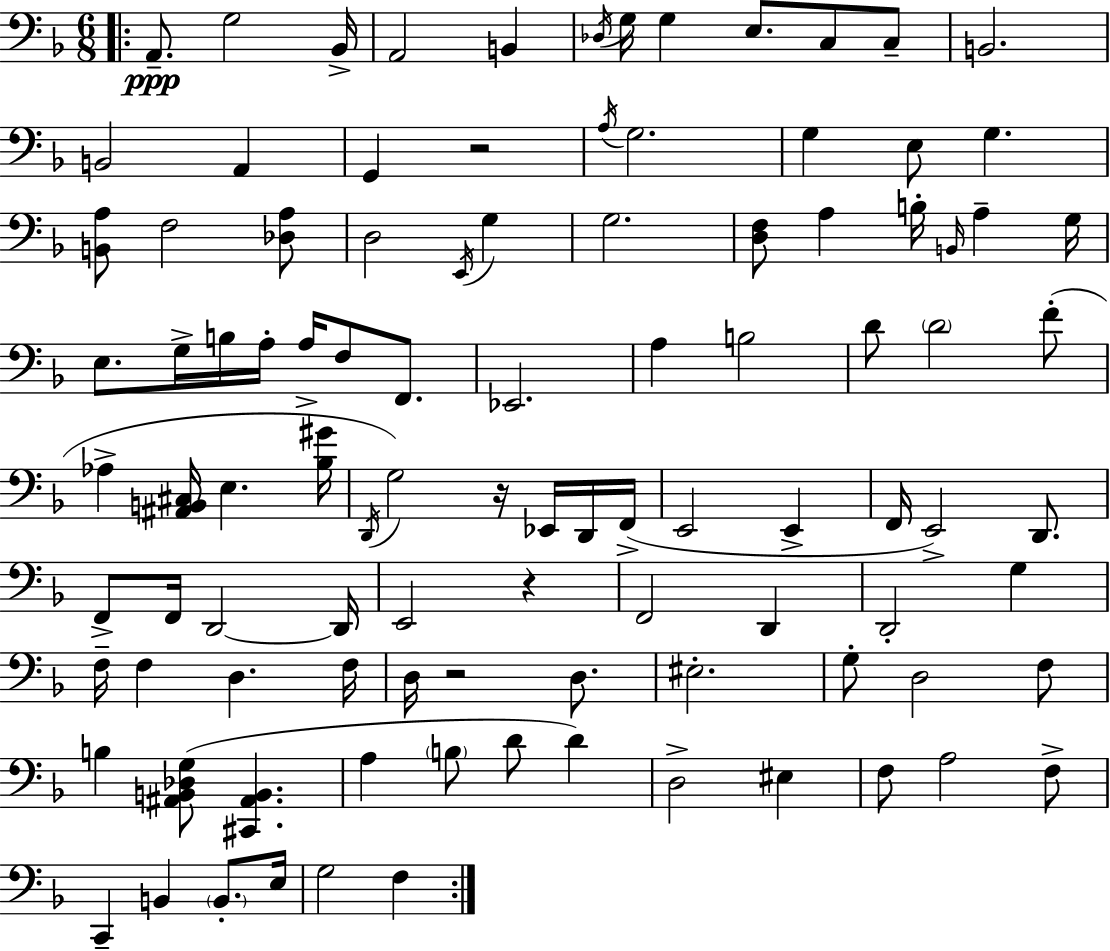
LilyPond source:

{
  \clef bass
  \numericTimeSignature
  \time 6/8
  \key d \minor
  \repeat volta 2 { \bar ".|:" a,8.--\ppp g2 bes,16-> | a,2 b,4 | \acciaccatura { des16 } g16 g4 e8. c8 c8-- | b,2. | \break b,2 a,4 | g,4 r2 | \acciaccatura { a16 } g2. | g4 e8 g4. | \break <b, a>8 f2 <des a>8 | d2 \acciaccatura { e,16 } g4 | g2. | <d f>8 a4 b16-. \grace { b,16 } a4-- g16 | \break e8. g16-> b16 a16-. a16-> f8 f,8. | ees,2. | a4 b2 | d'8 \parenthesize d'2 f'8-.( | \break aes4-> <ais, b, cis>16 e4. <bes gis'>16 | \acciaccatura { d,16 }) g2 r16 ees,16 d,16 f,16->( | e,2 e,4-> | f,16 e,2->) d,8. | \break f,8-> f,16 d,2~ d,16 | e,2 r4 | f,2 d,4 | d,2-. g4 | \break f16-- f4 d4. f16 | d16 r2 d8. | eis2.-. | g8-. d2 f8 | \break b4 <ais, b, des g>8( <cis, ais, b,>4. | a4 \parenthesize b8 d'8 d'4) | d2-> eis4 | f8 a2 f8-> | \break c,4-- b,4 \parenthesize b,8.-. e16 | g2 f4 | }
}